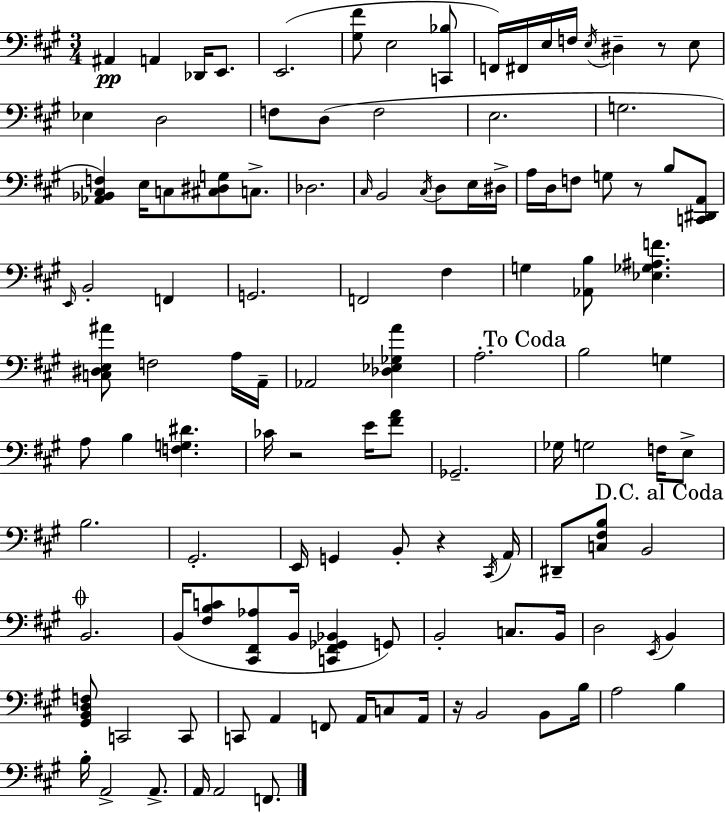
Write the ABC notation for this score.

X:1
T:
M:3/4
L:1/8
K:A clef=bass
!pp!^A,,2 =A,,2 _D,,/2 E,,3/2 | (E,,6 | [G,F] E,4 [=C,,_B,] | =F,,/2) ^F,,/2 E,/2 =F,/2 {/E,/2} !tenuto!^D,2 z E, |
_E,2 D,4 | =F, (D, =F,4 | E,6 | =G,6 |
[_A,,_B,,C,=F,]2) E,/2 =C, [^C,^D,=G,] !accent!=C,3/2 | _D,6 | {C,/2} B,,4 {/C,/2} D, E,/2 !accent!^D,/2 | A,/2 D,/2 =F, =G, z B, [=C,,^D,,A,,] |
{E,,/2} .B,,4 =F,,2 | =G,,6 | =F,,4 ^F,2 | =G,2 [_A,,B,] [_E,_G,^A,=F]3 |
[=C,^D,E,^A] =F,4 =A,/2 !tenuto!=A,,/2 | _A,,4 [_D,_E,_G,=A]2 | .A,6 "^To Coda"| B,4 =G,2 |
A, B,2 [=F,=G,^D]3 | _C/2 z4 E/2 [FA] | !tenuto!_G,,6 | _G,/2 =G,4 =F,/2 !accent!E, |
B,6 | .G,,6 | E,,/2 =G,,2 .B,, z2 {/C,,/2} A,,/2 | !tenuto!^D,, [=C,F,B,] B,,4 "^D.C. al Coda"|
!coda!B,,6 | (B,,/2 [F,B,=C] [^C,,F,,_A,] B,,/2 [=C,,F,,_G,,_B,,]2 =G,,) | .B,,4 =C,3/2 B,,/2 | D,4 {/E,,/2} B,,2 |
[G,,B,,D,=F,] =C,,4 =C,, | =C,, A,,2 =F,, A,,/2 =C, A,,/2 | z/2 B,,4 B,, B,/2 | A,4 B,2 |
.B,/2 !accent!A,,4 !accent!A,,3/2 | A,,/2 A,,4 =F,,3/2 |]